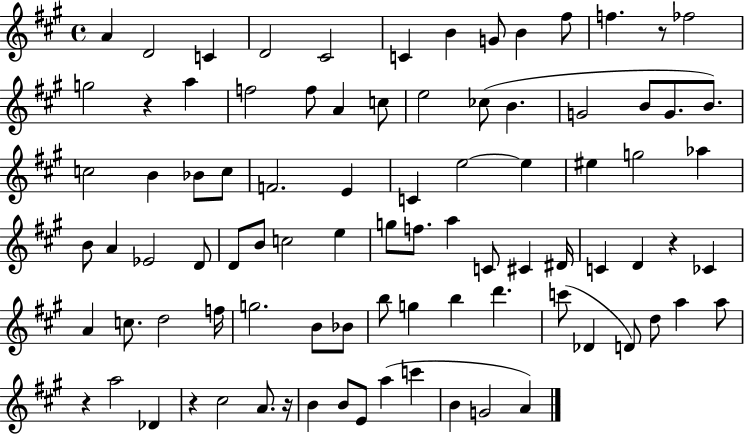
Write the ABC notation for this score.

X:1
T:
M:C
L:1/8
K:A
A2 D4 =C2 | D4 C4 | =C2 B2 =G B2 f | =f3 z _f4 |
=g4 z2 a2 | =f4 =f A2 =c | e4 (_c B3 | =G4 B =G3/2 B3/2) |
=c4 B2 _B =c | =F6 E2 | =C2 e4- e2 | ^e2 =g4 _a2 |
B A2 _E4 D | D B =c4 e2 | =g =f3/2 a2 =C ^C2 ^D/2 | =C2 D2 z2 _C2 |
A2 =c3/2 d4 =f/2 | =g6 B _B | b =g2 b2 d'3 | (=c' _D2 =D) =d a2 a |
z2 a4 _D2 | z2 c4 A3/2 z/2 | B2 B E (a2 =c'2 | B2 =G4 A2) |]